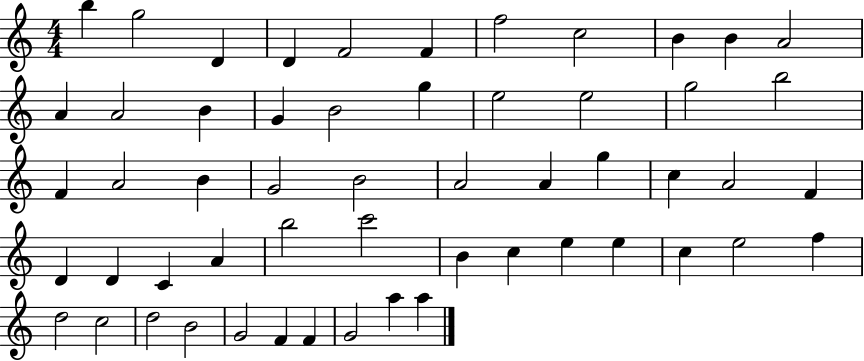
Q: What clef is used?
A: treble